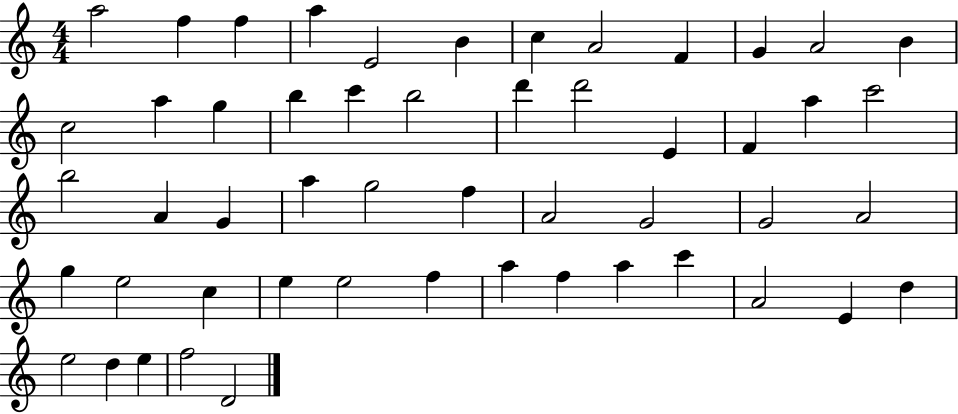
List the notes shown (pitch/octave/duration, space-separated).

A5/h F5/q F5/q A5/q E4/h B4/q C5/q A4/h F4/q G4/q A4/h B4/q C5/h A5/q G5/q B5/q C6/q B5/h D6/q D6/h E4/q F4/q A5/q C6/h B5/h A4/q G4/q A5/q G5/h F5/q A4/h G4/h G4/h A4/h G5/q E5/h C5/q E5/q E5/h F5/q A5/q F5/q A5/q C6/q A4/h E4/q D5/q E5/h D5/q E5/q F5/h D4/h